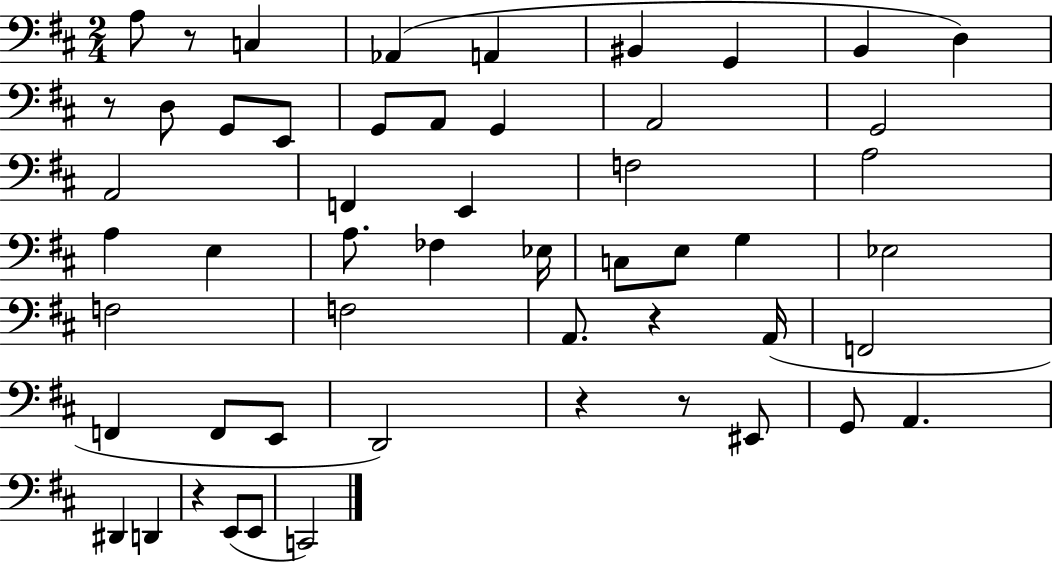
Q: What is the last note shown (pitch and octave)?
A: C2